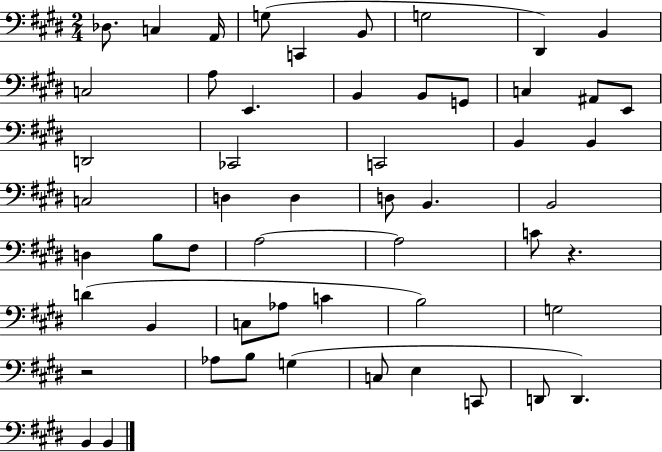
{
  \clef bass
  \numericTimeSignature
  \time 2/4
  \key e \major
  des8. c4 a,16 | g8( c,4 b,8 | g2 | dis,4) b,4 | \break c2 | a8 e,4. | b,4 b,8 g,8 | c4 ais,8 e,8 | \break d,2 | ces,2 | c,2 | b,4 b,4 | \break c2 | d4 d4 | d8 b,4. | b,2 | \break d4 b8 fis8 | a2~ | a2 | c'8 r4. | \break d'4( b,4 | c8 aes8 c'4 | b2) | g2 | \break r2 | aes8 b8 g4( | c8 e4 c,8 | d,8 d,4.) | \break b,4 b,4 | \bar "|."
}